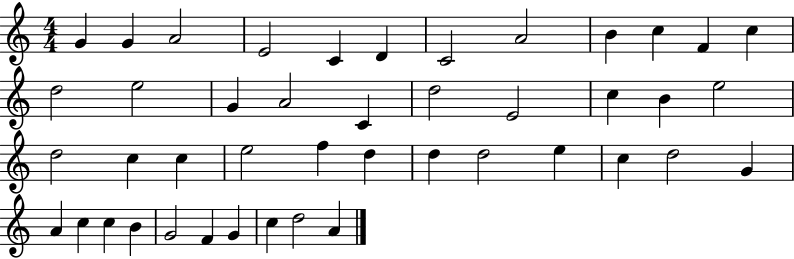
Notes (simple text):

G4/q G4/q A4/h E4/h C4/q D4/q C4/h A4/h B4/q C5/q F4/q C5/q D5/h E5/h G4/q A4/h C4/q D5/h E4/h C5/q B4/q E5/h D5/h C5/q C5/q E5/h F5/q D5/q D5/q D5/h E5/q C5/q D5/h G4/q A4/q C5/q C5/q B4/q G4/h F4/q G4/q C5/q D5/h A4/q